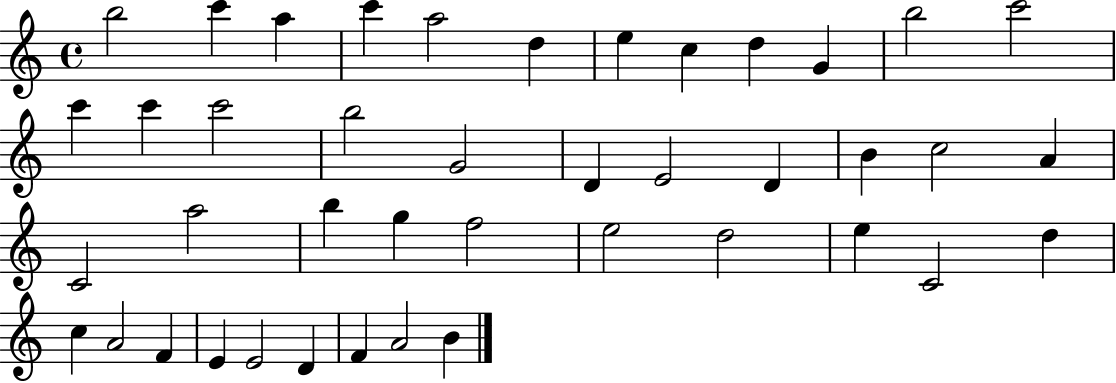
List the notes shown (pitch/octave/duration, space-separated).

B5/h C6/q A5/q C6/q A5/h D5/q E5/q C5/q D5/q G4/q B5/h C6/h C6/q C6/q C6/h B5/h G4/h D4/q E4/h D4/q B4/q C5/h A4/q C4/h A5/h B5/q G5/q F5/h E5/h D5/h E5/q C4/h D5/q C5/q A4/h F4/q E4/q E4/h D4/q F4/q A4/h B4/q